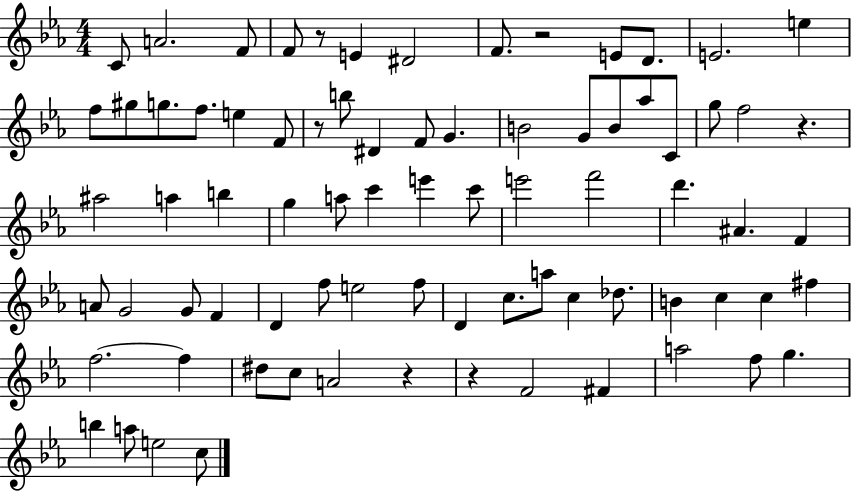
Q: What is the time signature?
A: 4/4